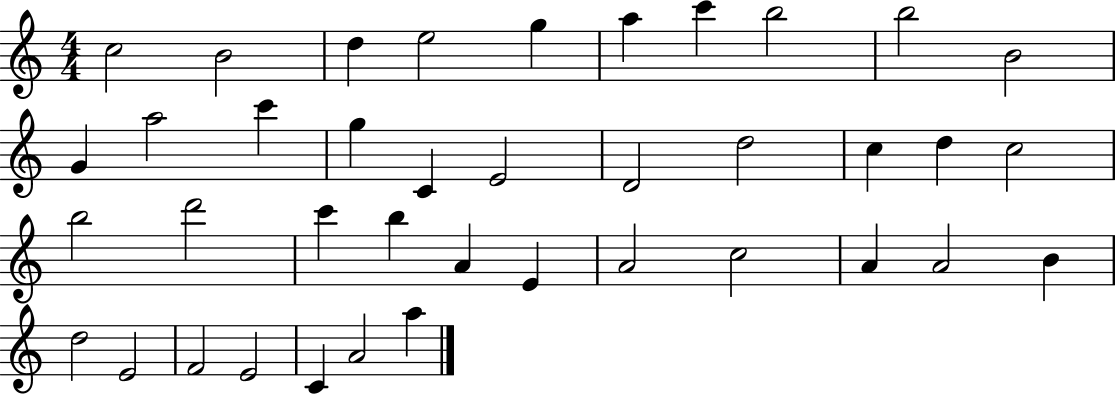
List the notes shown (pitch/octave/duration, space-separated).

C5/h B4/h D5/q E5/h G5/q A5/q C6/q B5/h B5/h B4/h G4/q A5/h C6/q G5/q C4/q E4/h D4/h D5/h C5/q D5/q C5/h B5/h D6/h C6/q B5/q A4/q E4/q A4/h C5/h A4/q A4/h B4/q D5/h E4/h F4/h E4/h C4/q A4/h A5/q